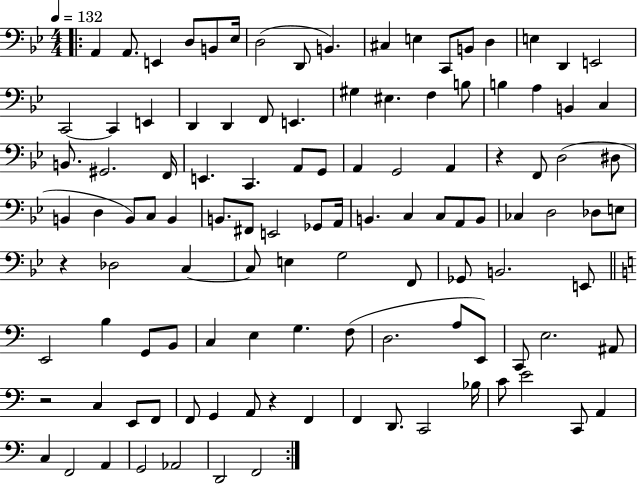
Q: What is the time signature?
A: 4/4